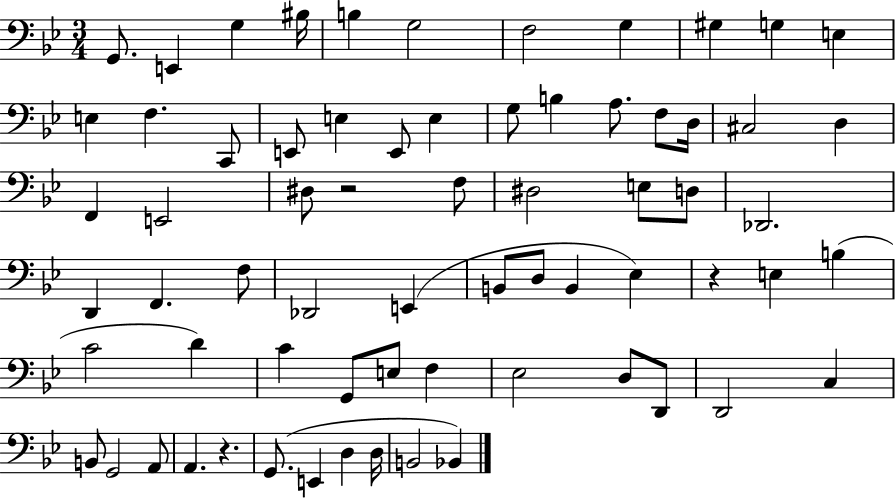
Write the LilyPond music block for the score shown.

{
  \clef bass
  \numericTimeSignature
  \time 3/4
  \key bes \major
  g,8. e,4 g4 bis16 | b4 g2 | f2 g4 | gis4 g4 e4 | \break e4 f4. c,8 | e,8 e4 e,8 e4 | g8 b4 a8. f8 d16 | cis2 d4 | \break f,4 e,2 | dis8 r2 f8 | dis2 e8 d8 | des,2. | \break d,4 f,4. f8 | des,2 e,4( | b,8 d8 b,4 ees4) | r4 e4 b4( | \break c'2 d'4) | c'4 g,8 e8 f4 | ees2 d8 d,8 | d,2 c4 | \break b,8 g,2 a,8 | a,4. r4. | g,8.( e,4 d4 d16 | b,2 bes,4) | \break \bar "|."
}